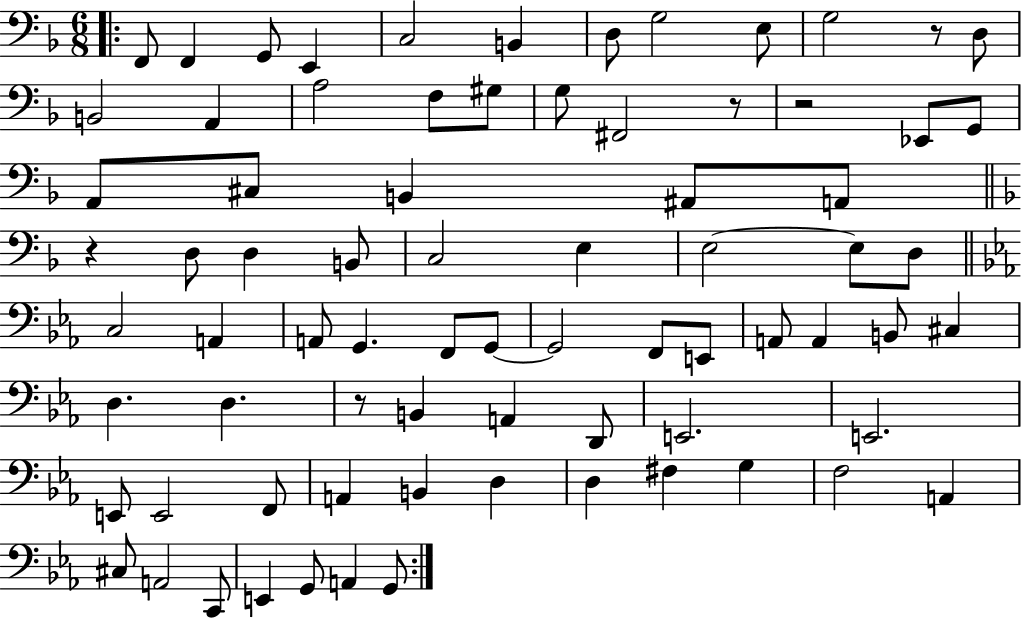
F2/e F2/q G2/e E2/q C3/h B2/q D3/e G3/h E3/e G3/h R/e D3/e B2/h A2/q A3/h F3/e G#3/e G3/e F#2/h R/e R/h Eb2/e G2/e A2/e C#3/e B2/q A#2/e A2/e R/q D3/e D3/q B2/e C3/h E3/q E3/h E3/e D3/e C3/h A2/q A2/e G2/q. F2/e G2/e G2/h F2/e E2/e A2/e A2/q B2/e C#3/q D3/q. D3/q. R/e B2/q A2/q D2/e E2/h. E2/h. E2/e E2/h F2/e A2/q B2/q D3/q D3/q F#3/q G3/q F3/h A2/q C#3/e A2/h C2/e E2/q G2/e A2/q G2/e